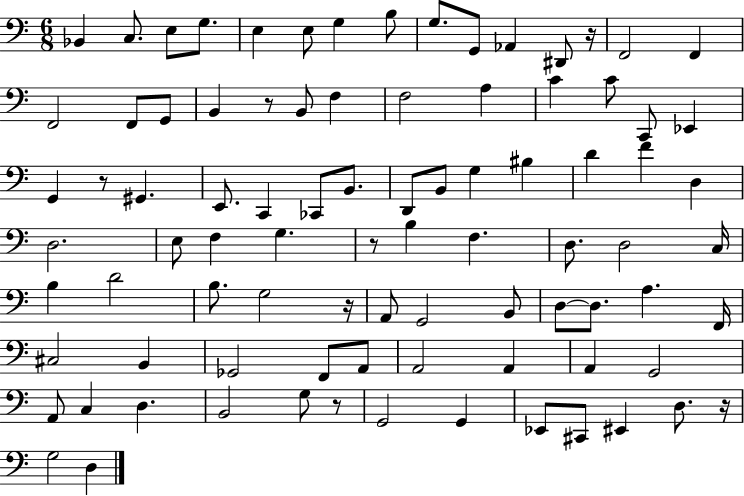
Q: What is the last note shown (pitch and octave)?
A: D3